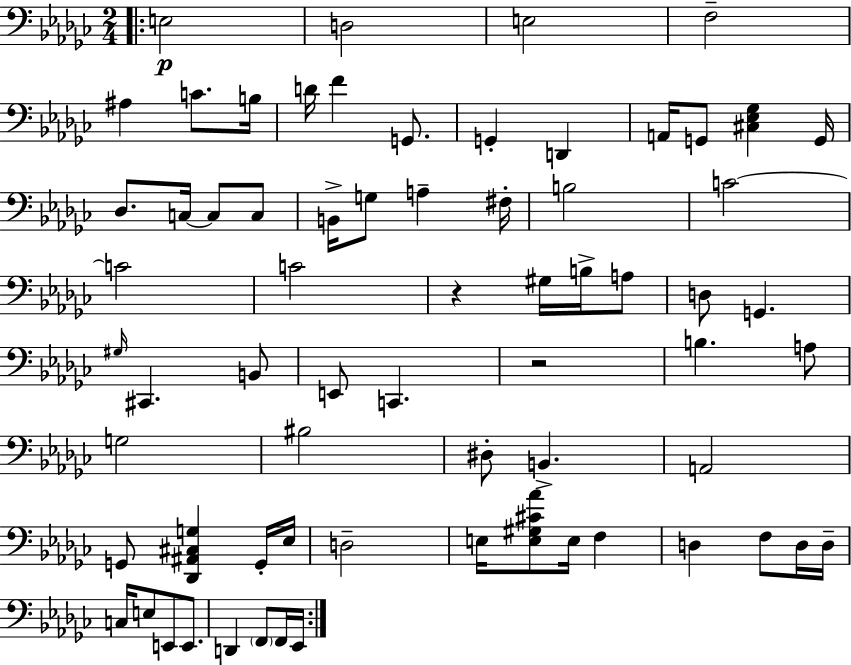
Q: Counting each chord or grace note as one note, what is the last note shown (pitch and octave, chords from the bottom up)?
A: Eb2